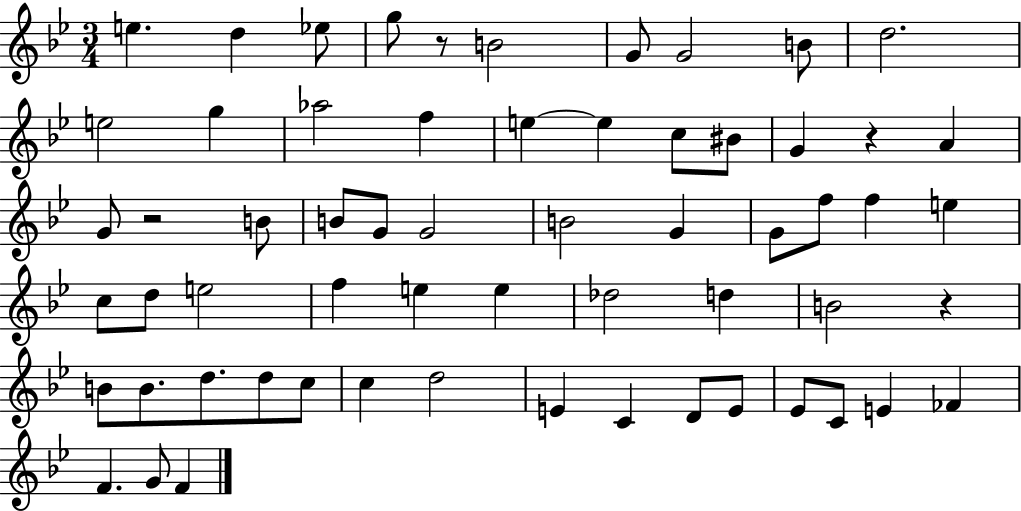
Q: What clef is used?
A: treble